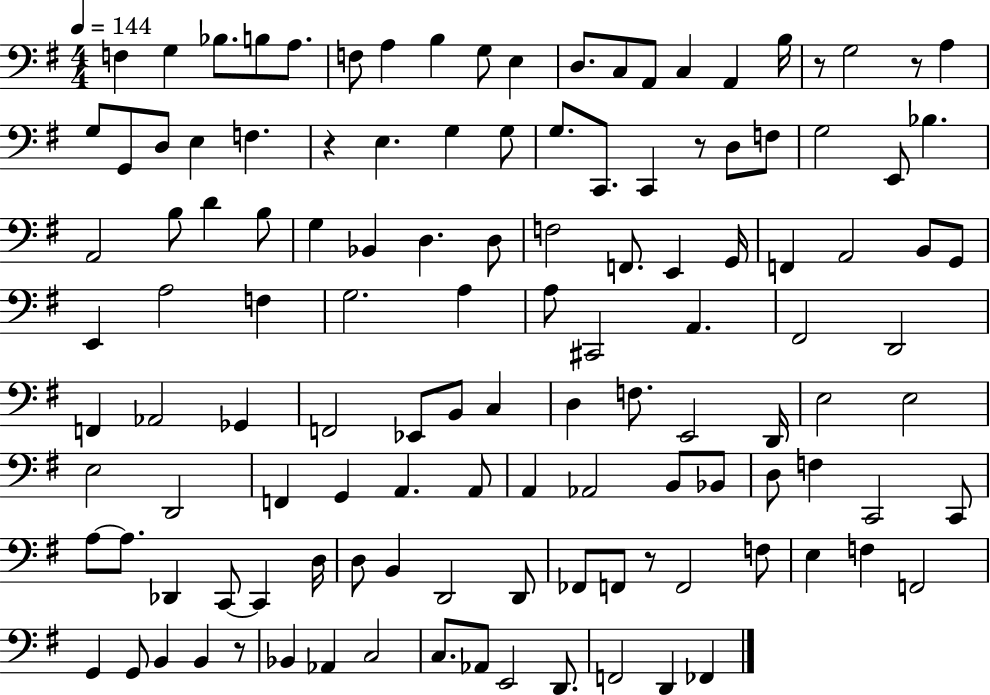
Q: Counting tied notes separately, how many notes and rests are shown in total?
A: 124